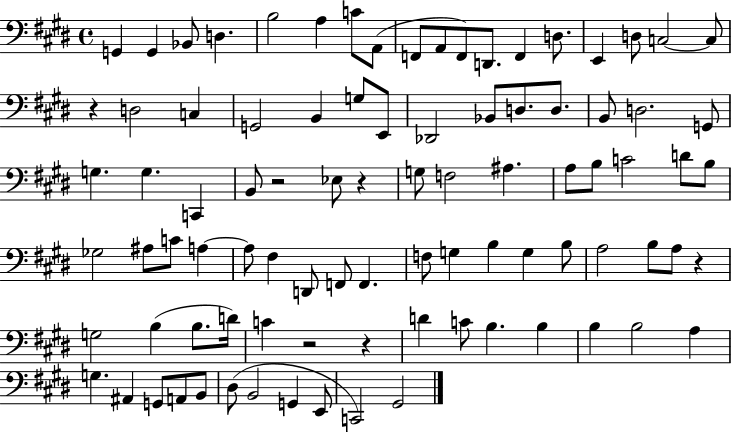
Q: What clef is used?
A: bass